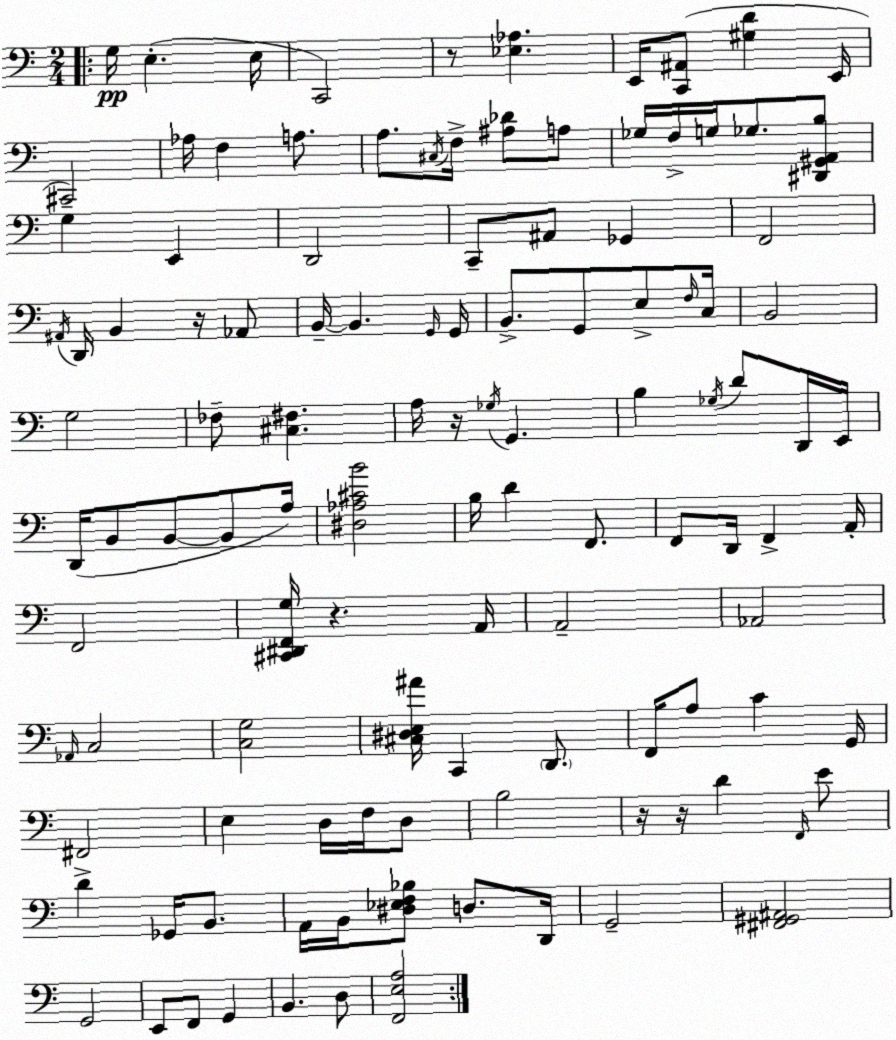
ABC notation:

X:1
T:
M:2/4
L:1/8
K:C clef=bass
|: !pp!G,/2 (.E,3 E,/2 | C,,4) | z [_E,_A,]3 | E,,/2 ([C,,^A,,] [^G,D]2 E,,/2 |
!tenuto!^C,,4) | _A,/2 F,2 =A,3/2 | A,3/2 {/^C,/2} !accent!F,/2 [^A,_D] =A, | _G,/2 !accent!F,/2 =G,/2 _G,3/2 [^D,,^G,,A,,B,] |
G,2 E,,2 | D,,4 | !tenuto!C,, ^A,, _G,,2 | F,,4 |
{/^A,,/2} D,,/2 B,,2 z/2 _A,, | !tenuto!B,,/2- B,,3 {G,,/2} G,,/2 | !accent!B,,3/2 G,, !accent!E, {F,/2} C,/2 | B,,4 |
G,4 | !tenuto!_F, [^C,^F,]3 | A,/2 z/2 {/_G,/2} =G,,3 | B,2 {/_G,/2} D D,,/2 E,,/2 |
(D,,/2 B,, B,,- B,, A,/2) | [^D,_A,^CB]4 | B,/2 D2 F,,3/2 | F,, D,,/2 !accent!F,,2 .A,,/2 |
F,,4 | [^C,,^D,,F,,G,]/2 z3 A,,/2 | !tenuto!A,,4 | _A,,4 |
{_A,,/2} C,4 | [C,G,]4 | [^C,^D,E,^A]/2 =C,,2 =D,,3/2 | F,,/2 A, C2 G,,/2 |
^F,,4 | E,2 D,/2 F,/2 D, | B,4 | z/2 z/2 D2 {F,,/2} E |
!accent!D2 _G,,/2 B,,3/2 | A,,/2 B,,/2 [^D,_E,F,_B,] =D,3/2 =D,,/2 | !tenuto!G,,4 | [^F,,^G,,^A,,]4 |
G,,4 | E,, F,, G,,2 | B,,3 D, | [F,,E,A,]4 :|